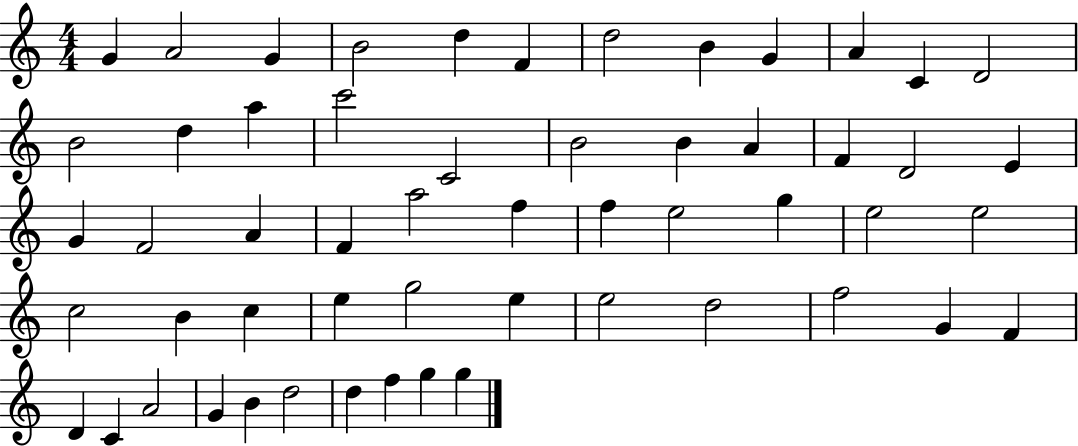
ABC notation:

X:1
T:
M:4/4
L:1/8
K:C
G2 A4 G2 | B4 d2 F2 | d4 B2 G2 | A2 C2 D4 |
B4 d2 a2 | c'4 C4 | B4 B2 A2 | F2 D4 E2 |
G2 F4 A2 | F2 a4 f2 | f2 e4 g2 | e4 e4 |
c4 B2 c2 | e2 g4 e2 | e4 d4 | f4 G2 F2 |
D2 C2 A4 | G2 B2 d4 | d2 f2 g2 g2 |]